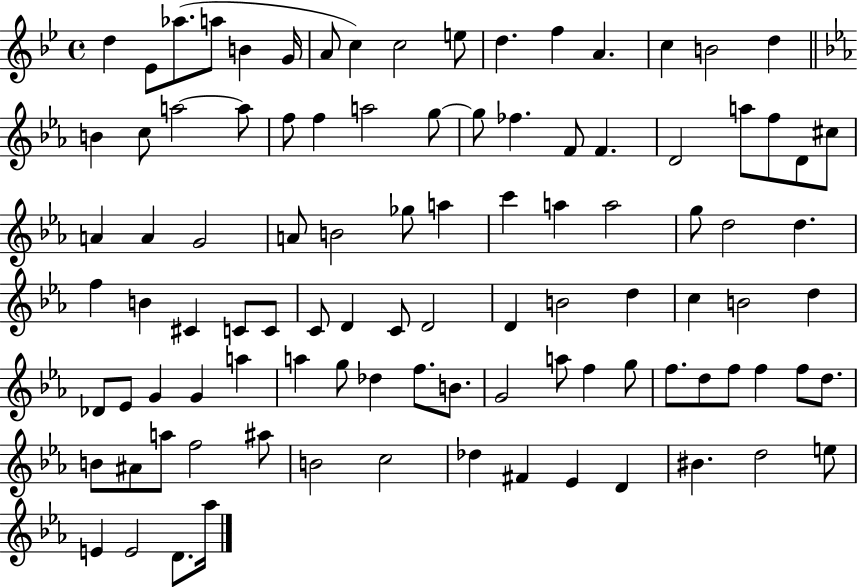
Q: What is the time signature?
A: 4/4